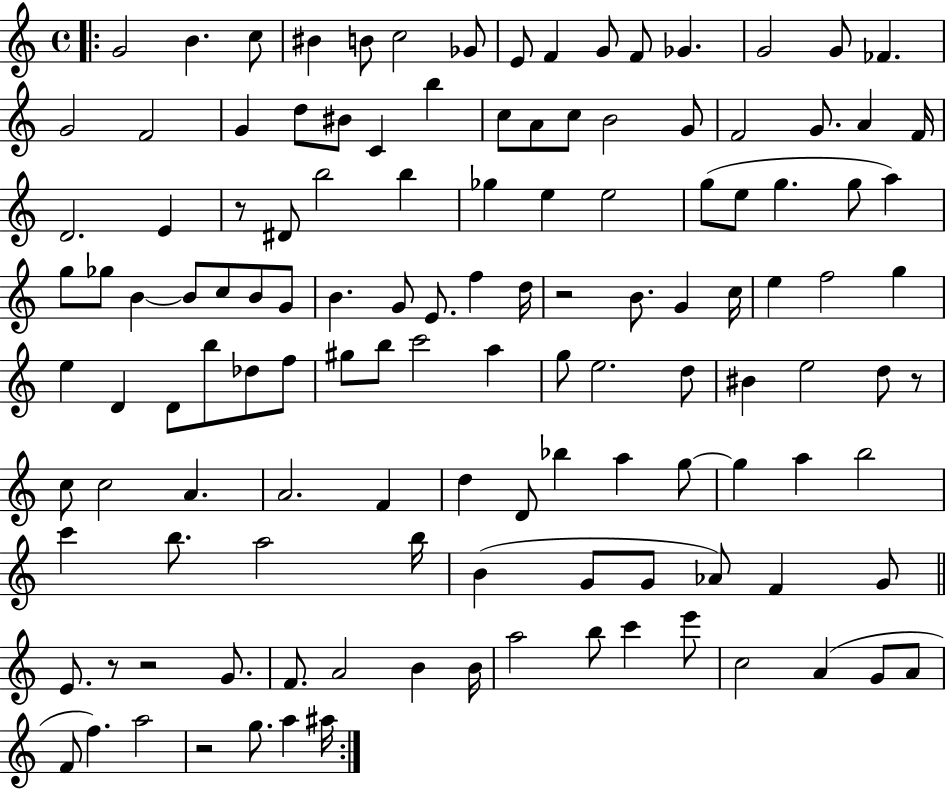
{
  \clef treble
  \time 4/4
  \defaultTimeSignature
  \key c \major
  \repeat volta 2 { \bar ".|:" g'2 b'4. c''8 | bis'4 b'8 c''2 ges'8 | e'8 f'4 g'8 f'8 ges'4. | g'2 g'8 fes'4. | \break g'2 f'2 | g'4 d''8 bis'8 c'4 b''4 | c''8 a'8 c''8 b'2 g'8 | f'2 g'8. a'4 f'16 | \break d'2. e'4 | r8 dis'8 b''2 b''4 | ges''4 e''4 e''2 | g''8( e''8 g''4. g''8 a''4) | \break g''8 ges''8 b'4~ b'8 c''8 b'8 g'8 | b'4. g'8 e'8. f''4 d''16 | r2 b'8. g'4 c''16 | e''4 f''2 g''4 | \break e''4 d'4 d'8 b''8 des''8 f''8 | gis''8 b''8 c'''2 a''4 | g''8 e''2. d''8 | bis'4 e''2 d''8 r8 | \break c''8 c''2 a'4. | a'2. f'4 | d''4 d'8 bes''4 a''4 g''8~ | g''4 a''4 b''2 | \break c'''4 b''8. a''2 b''16 | b'4( g'8 g'8 aes'8) f'4 g'8 | \bar "||" \break \key c \major e'8. r8 r2 g'8. | f'8. a'2 b'4 b'16 | a''2 b''8 c'''4 e'''8 | c''2 a'4( g'8 a'8 | \break f'8 f''4.) a''2 | r2 g''8. a''4 ais''16 | }
}